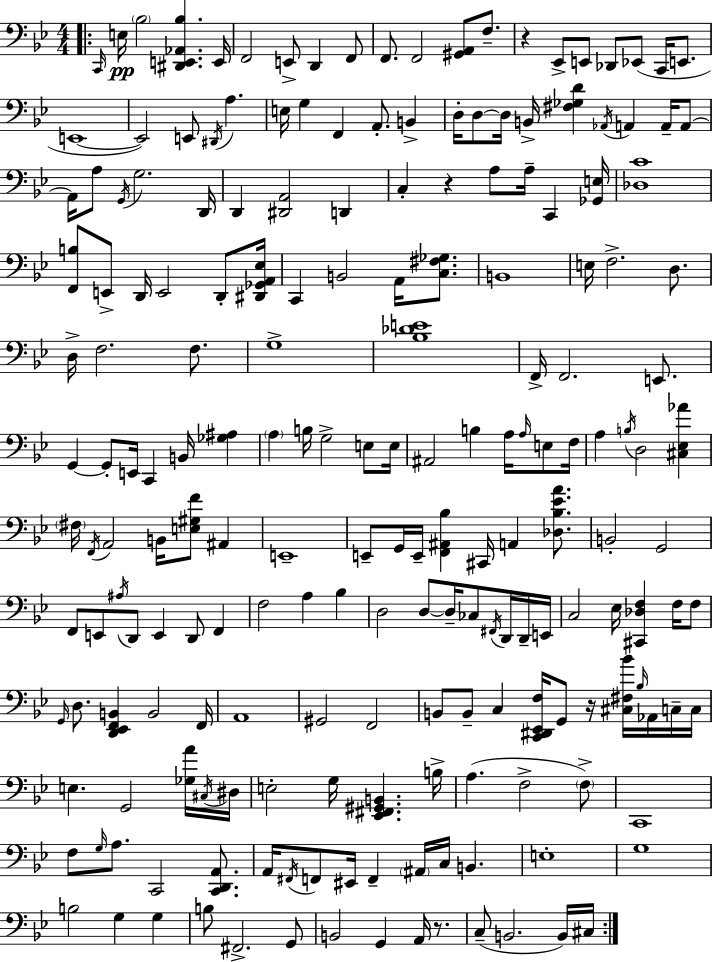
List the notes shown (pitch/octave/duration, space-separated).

{C2/s} E3/s Bb3/h [D#2,E2,Ab2,Bb3]/q. E2/s F2/h E2/e D2/q F2/e F2/e. F2/h [G#2,A2]/e F3/e. R/q Eb2/e E2/e Db2/e Eb2/e C2/s E2/e. E2/w E2/h E2/e {D#2/s} A3/q. E3/s G3/q F2/q A2/e. B2/q D3/s D3/e D3/s B2/s [F#3,Gb3,D4]/q {Ab2/s} A2/q A2/s A2/e A2/s A3/e {G2/s} G3/h. D2/s D2/q [D#2,A2]/h D2/q C3/q R/q A3/e A3/s C2/q [Gb2,E3]/s [Db3,C4]/w [F2,B3]/e E2/e D2/s E2/h D2/e [D#2,Gb2,A2,Eb3]/s C2/q B2/h A2/s [C3,F#3,Gb3]/e. B2/w E3/s F3/h. D3/e. D3/s F3/h. F3/e. G3/w [Bb3,Db4,E4]/w F2/s F2/h. E2/e. G2/q G2/e E2/s C2/q B2/s [Gb3,A#3]/q A3/q B3/s G3/h E3/e E3/s A#2/h B3/q A3/s {A3/s} E3/e F3/s A3/q {B3/s} D3/h [C#3,Eb3,Ab4]/q F#3/s {F2/s} A2/h B2/s [E3,G#3,F4]/e A#2/q E2/w E2/e G2/s E2/s [F2,A#2,Bb3]/q C#2/s A2/q [Db3,Bb3,Eb4,A4]/e. B2/h G2/h F2/e E2/e {A#3/s} D2/e E2/q D2/e F2/q F3/h A3/q Bb3/q D3/h D3/e D3/s Cb3/e {F#2/s} D2/s D2/s E2/s C3/h Eb3/s [C#2,Db3,F3]/q F3/s F3/e {G2/s} D3/e. [D2,Eb2,F2,B2]/q B2/h F2/s A2/w G#2/h F2/h B2/e B2/e C3/q [C2,D#2,Eb2,F3]/s G2/e R/s [C#3,F#3,Bb4]/s {Bb3/s} Ab2/s C3/s C3/s E3/q. G2/h [Gb3,A4]/s {C#3/s} D#3/s E3/h G3/s [Eb2,F#2,G#2,B2]/q. B3/s A3/q. F3/h F3/e C2/w F3/e {G3/s} A3/e. C2/h [C2,D2,A2]/e. A2/s {F#2/s} F2/e E#2/s F2/q A#2/s C3/s B2/q. E3/w G3/w B3/h G3/q G3/q B3/e F#2/h. G2/e B2/h G2/q A2/s R/e. C3/e B2/h. B2/s C#3/s